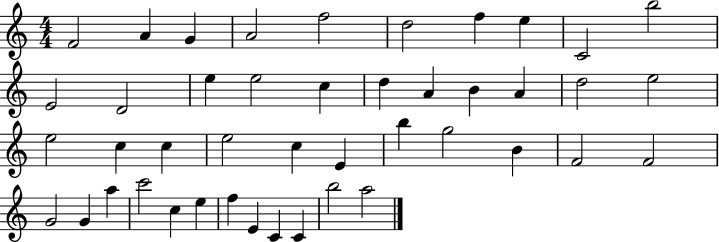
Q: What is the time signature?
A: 4/4